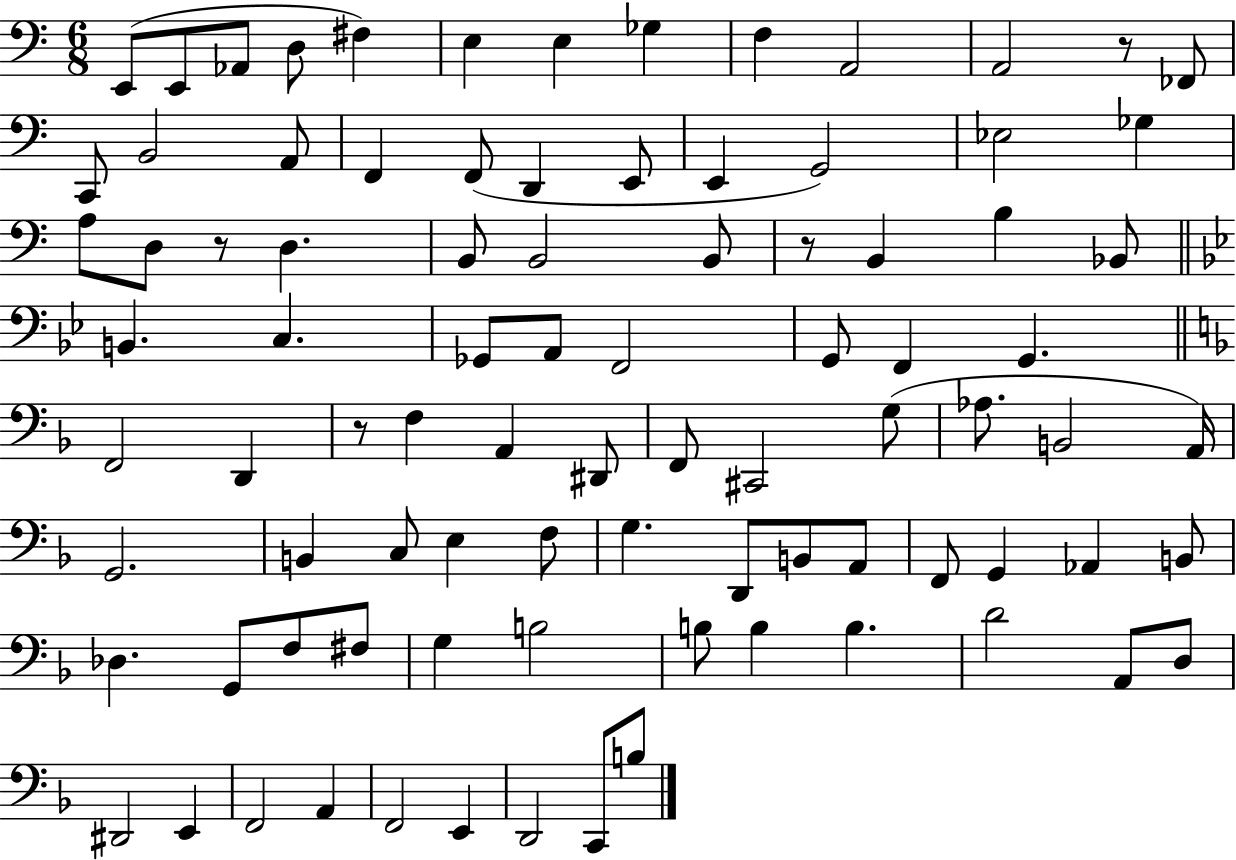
X:1
T:
M:6/8
L:1/8
K:C clef=bass
(E,, E,, _A,, D, ^F,2) | E,2 E,2 _G,2 | F,2 A,,4 | A,,4 z _F,, |
C,, B,,4 A,, | F,,2 (F,, D,,2 E,, | E,,2 G,,4) | _E,4 _G,2 |
A, D, z D,3 | B,, B,,4 B,, | z B,,2 B,2 _B,, ||
K:Bb clef=bass
=B,,3 C,3 | _G,, A,, F,,4 | G,, F,,2 G,,3 ||
K:F clef=bass
F,,4 D,,2 | z F,2 A,,2 ^D,, | F,, ^C,,4 (G, | _A,3/2 =B,,4 =A,,/2) |
G,,6 | =B,,2 C, E,2 F, | G,3 D,, =B,, A,, | F,, G,,2 _A,,2 =B,, |
_D,3 G,, F, ^F, | G,2 =B,4 | =B, =B,2 =B,3 | D4 A,, D, |
^D,,4 E,,2 | F,,4 A,,2 | F,,4 E,,2 | D,,4 C,, =B, |]